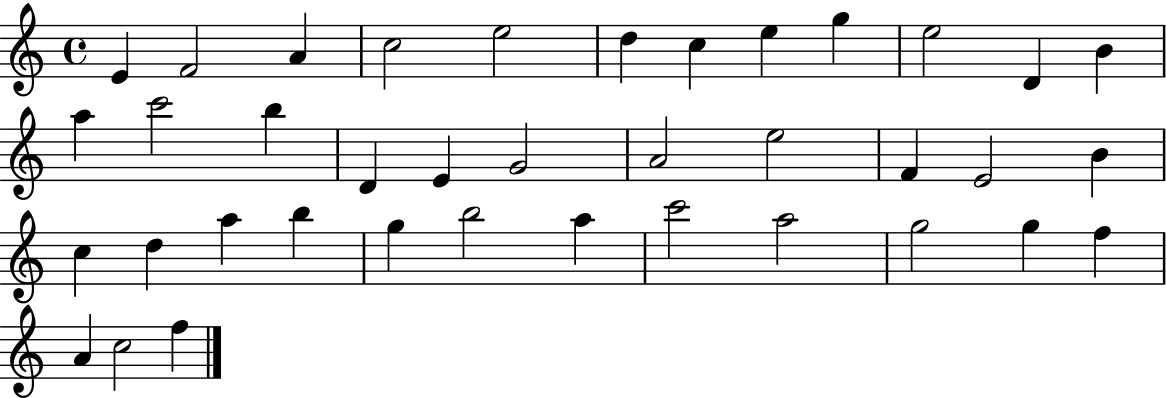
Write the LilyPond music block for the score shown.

{
  \clef treble
  \time 4/4
  \defaultTimeSignature
  \key c \major
  e'4 f'2 a'4 | c''2 e''2 | d''4 c''4 e''4 g''4 | e''2 d'4 b'4 | \break a''4 c'''2 b''4 | d'4 e'4 g'2 | a'2 e''2 | f'4 e'2 b'4 | \break c''4 d''4 a''4 b''4 | g''4 b''2 a''4 | c'''2 a''2 | g''2 g''4 f''4 | \break a'4 c''2 f''4 | \bar "|."
}